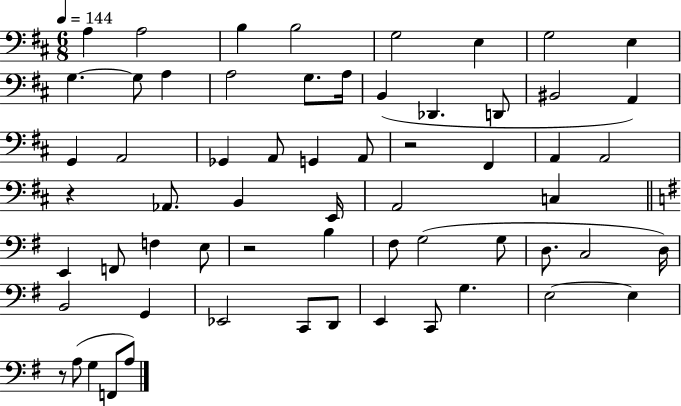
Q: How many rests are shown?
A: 4